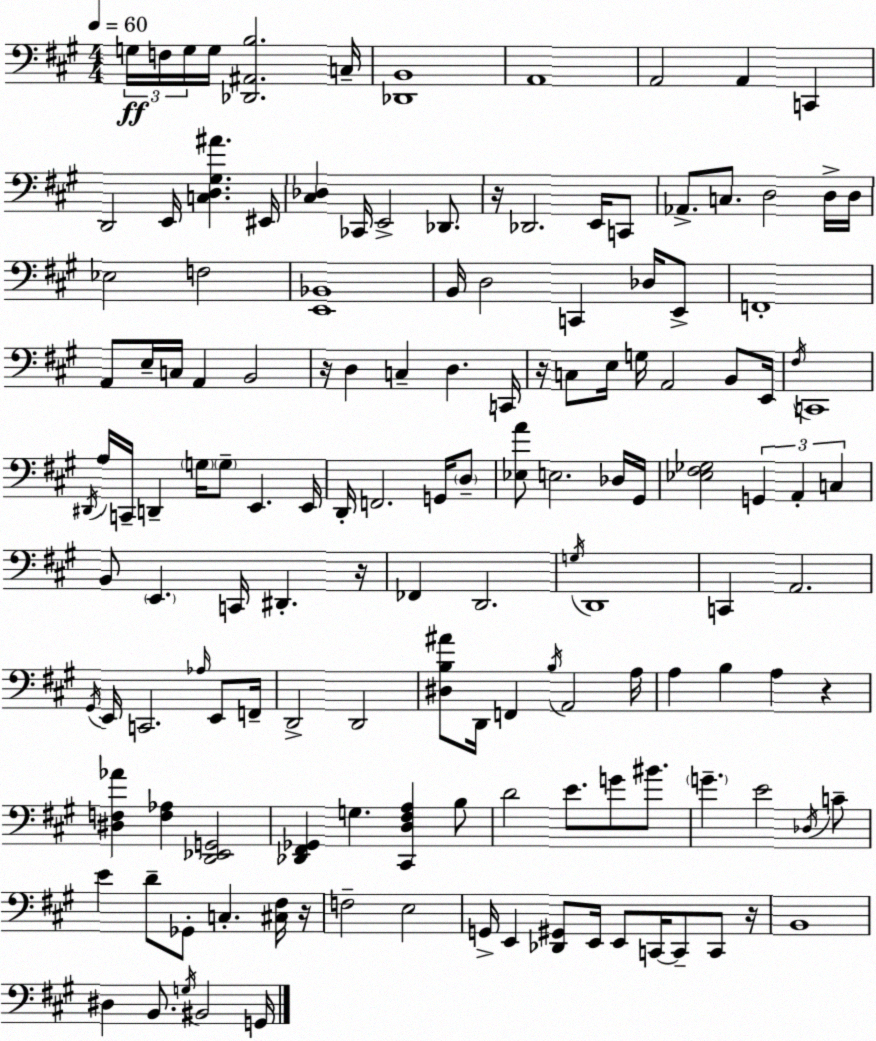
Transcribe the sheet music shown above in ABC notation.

X:1
T:
M:4/4
L:1/8
Q:1/4=60
K:A clef=bass
(3!ff!=G,/2 =F,/2 =G,/2 =G,/2 [_D,,^A,,B,]6 !tenuto!=C,/2 | [_D,,B,,]8 | A,,8 | A,,4 A,,2 =C,,2 |
D,,4 E,,/2 [=C,D,G,^A]3 ^E,,/2 | [C,_D,]2 _C,,/2 !accent!E,,4 _D,,3/2 | z/2 _D,,6 E,,/2 =C,, | !accent!_A,,3/2 =C,3/2 D,4 !accent!D,/2 D,/2 |
_E,4 =F,4 | [E,,_B,,]8 | B,,/2 D,4 =C,,2 _D,/2 !accent!E,, | .=F,,8 |
A,, !tenuto!E,/2 =C,/2 A,,2 B,,4 | z/2 D,2 !tenuto!=C,2 D,3 =C,,/2 | z/2 =C, E,/2 =G,/2 A,,4 B,, E,,/2 | {/F,/2} =C,,8 |
{/^D,,/2} A,/2 !tenuto!=C,,/2 !tenuto!=D,,2 =G,/2 !tenuto!=G, E,,3 E,,/2 | .D,,/2 =F,,6 =G,,/2 !tenuto!D, | [_E,A] =E,6 _D,/2 G,,/2 | [_E,F,_G,]4 (3=G,,2 .A,,2 =C,2 |
B,, E,,3 =C,,/2 .^D,,3 z/2 | _F,,2 D,,6 | {/=G,/2} D,,8 | =C,,2 A,,6 |
{/G,,/2} E,,/2 =C,,6 {_A,/2} E,, !tenuto!=F,,/2 | !accent!D,,4 D,,4 | [^D,B,^A] =D,,/2 =F,,2 {/B,/2} =A,,4 =A,/2 | A,2 B,2 A,2 z2 |
[^D,=F,_A]2 [=F,_A,]2 [=D,,_E,,=G,,]4 | [_D,,F,,_G,,]2 =G,3 [C,,=D,F,A,]2 B, | D4 E3/2 =G ^B3/2 | !tenuto!=G3 E4 {/_D,/2} !tenuto!=C |
E2 !tenuto!D ._G,, .=C,3 [^C,F,]/2 z/2 | !tenuto!=F,4 E,4 | !accent!=G,,/2 E,,2 [_D,,^G,,] E,,/2 E,, =C,,/2- !tenuto!=C,, =C,, z/2 | B,,8 |
^D,2 B,,3/2 {/=G,/2} ^B,,4 =G,,/2 |]